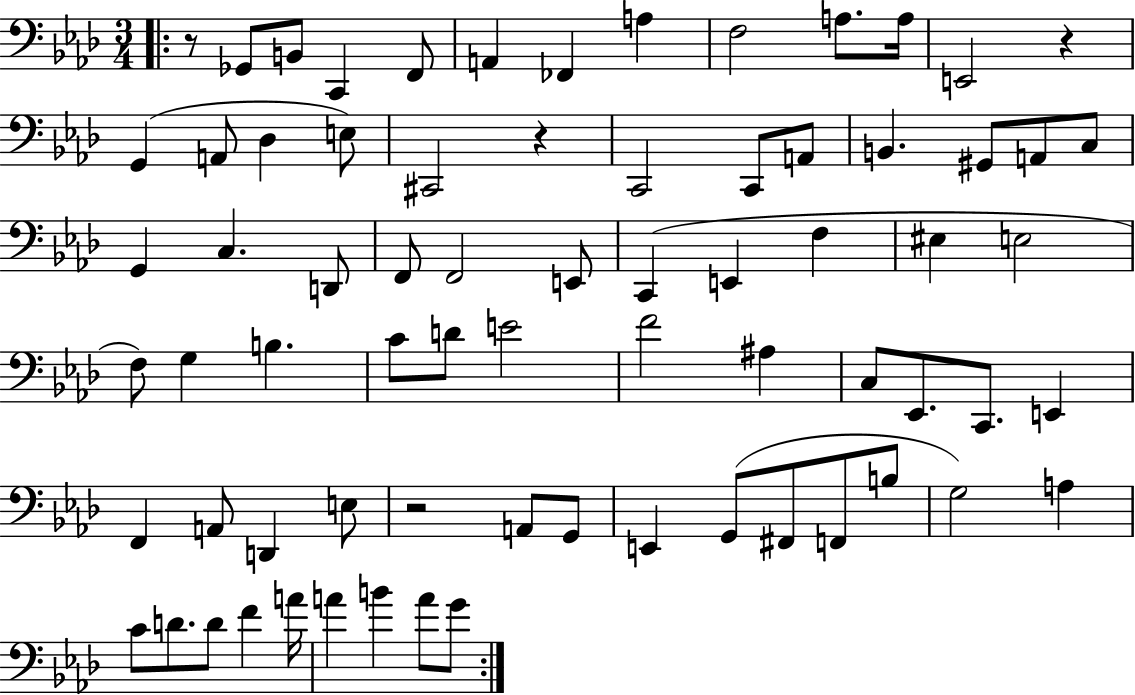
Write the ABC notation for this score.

X:1
T:
M:3/4
L:1/8
K:Ab clef=bass
|: z _G,, =B,, C,,2 F,, | =A,,2 _F,,2 =A,2 | F,4 =A,3/2 =A,/2 | =E,,4 z2 |
(G,,2 =A,, D,2 =E,) | ^C,,4 z2 | C,,4 C,, =A,, | =B,,3 ^G,, =A,, C, |
G,,2 C,3 =D,, | F,, F,,4 =E,, | (C,,2 =E,,2 F,2 | ^E,2 =E,4 |
F,) G,2 =B,3 | C =D =E4 | F4 ^A,2 | C, E,,3/2 C,,3/2 =E,,2 |
F,,2 =A,, =D,,2 =E, | z4 =A,, G,, | =E,,2 (G,, ^F,, =F,, =B, | G,4) =A,2 |
C =D3/2 =D F2 =A/2 | =A2 =B2 =A G :|